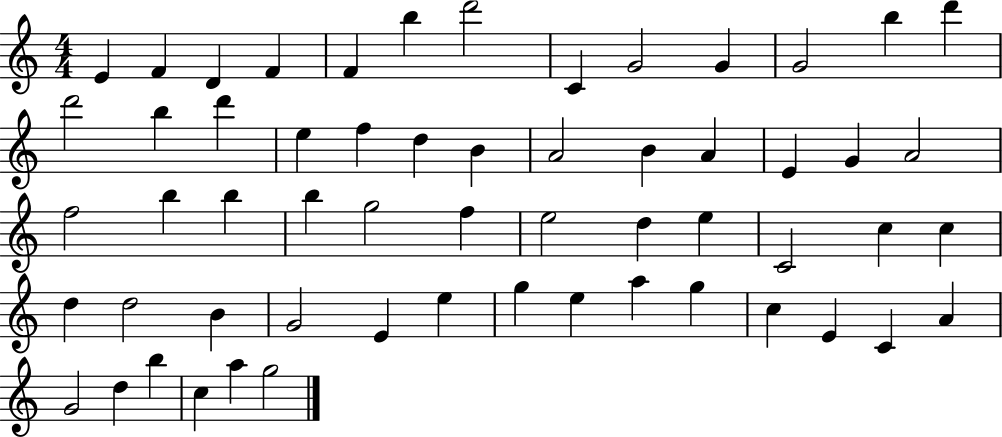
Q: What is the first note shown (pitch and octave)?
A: E4